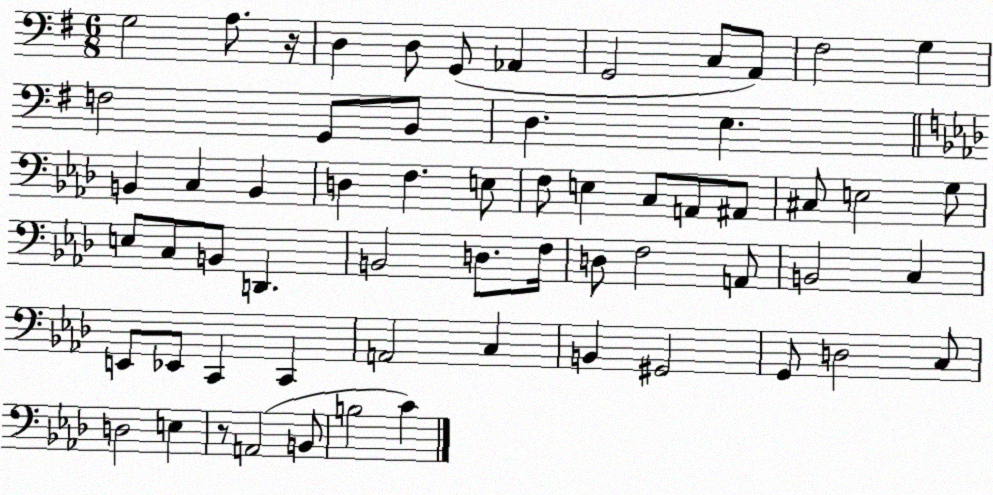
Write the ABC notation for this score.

X:1
T:
M:6/8
L:1/8
K:G clef=bass
G,4 A,3/2 z/2 | D,2 D, (G,, _A,,2 | G,,4 C, A,,) | F,4 G,2 |
=F,4 G,, B,, | D,3 E,3 ||
K:Ab clef=bass
=B,,2 C,2 =B,,2 | =D,2 F,3 =E, | F, =E,2 C, =A,, ^A,, | ^C, =E,4 G, |
=E, C, =B,, =D,,3 | =B,,4 =D,3/2 F,/2 | =D, F,4 =A,, | =B,,4 C,2 |
=E,, _E,, C,,2 C,,2 | =A,,4 C,2 | =B,,2 ^G,,4 | G,, =D,4 C, |
=D,4 =E,2 | z (=A,,4 =B,, | =B,4 C2) |]